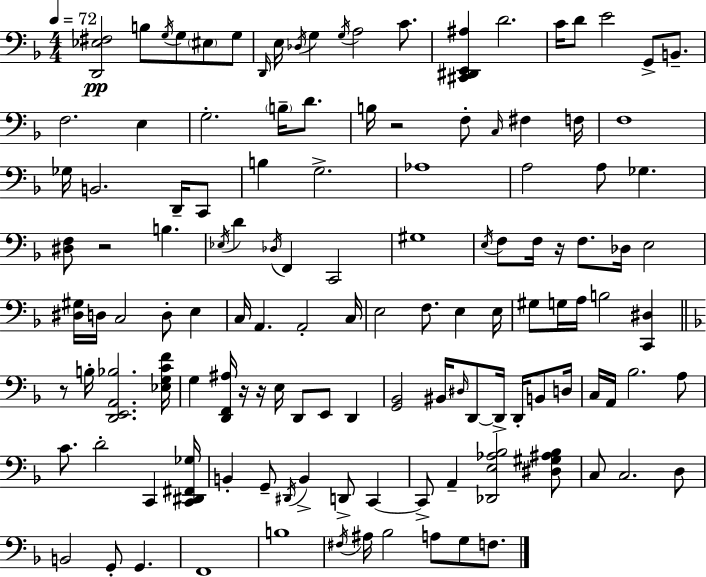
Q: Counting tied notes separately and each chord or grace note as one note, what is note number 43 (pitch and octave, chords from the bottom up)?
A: B3